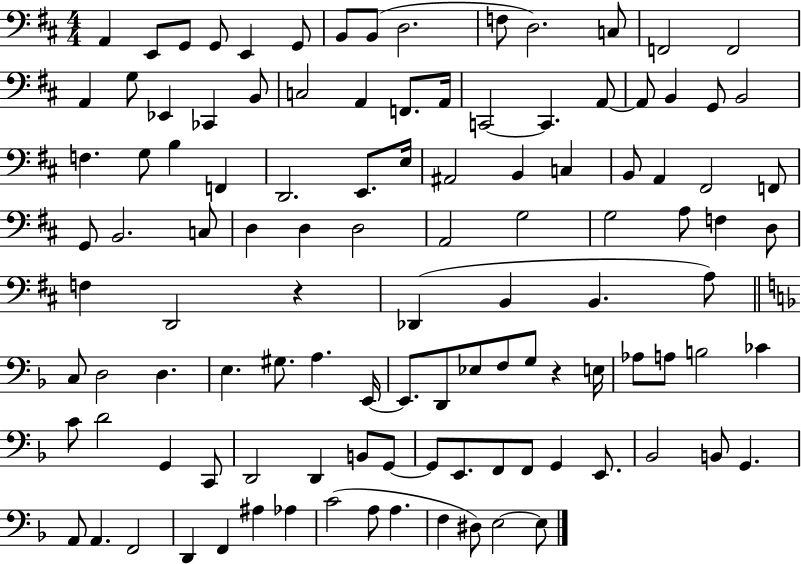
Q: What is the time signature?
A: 4/4